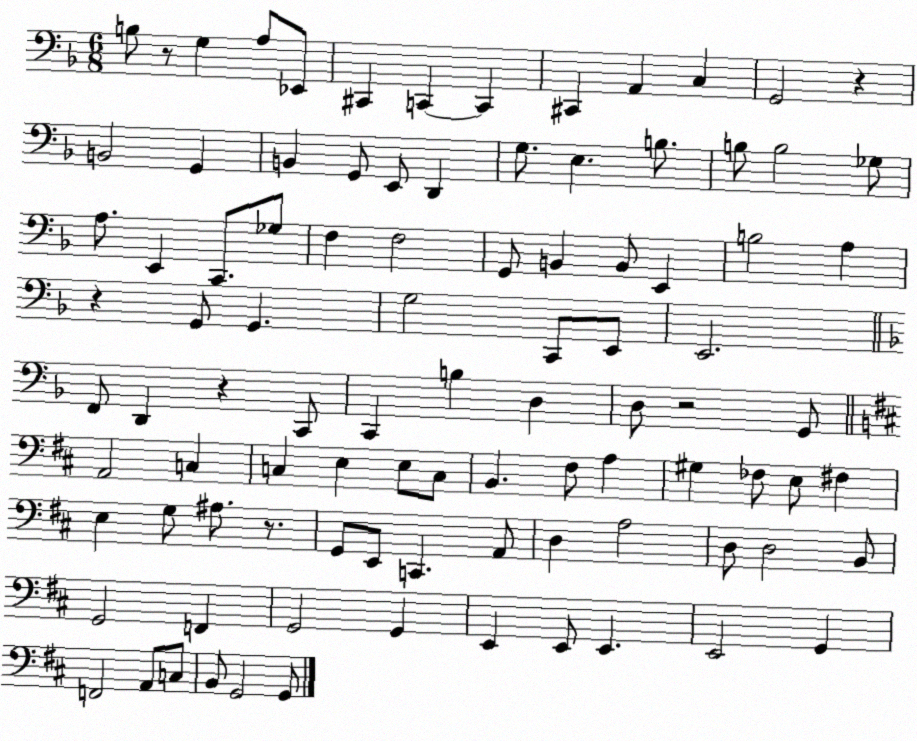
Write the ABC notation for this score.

X:1
T:
M:6/8
L:1/8
K:F clef=bass
=B, z G,2 A, _E,, | ^C,,2 =C,,2- =C,,2 | ^C,,2 A,,2 =C,2 | G,,4 z2 |
=B,,4 G,,2 | =B,,2 G,, E,, D,,2 | G,3/2 E,3 =B,3/2 | =B, =B,4 _G, |
A,3/2 E,,2 C,,3/2 _G, | F,2 F,4 | G,, =B,,2 =B,, E,,2 | =B,4 A,2 |
z2 G,, G,,3 | G,4 C,, E,, | E,,6 ||
K:Dm clef=bass
F,, D,,2 z2 C,, | C,,2 =B,2 D,2 | D, z4 G,, ||
K:Bm clef=bass
A,,4 =C,2 | =C,2 E,2 E, =C, | B,,3 F, A,2 | ^G,2 _F, E, ^F,2 |
E,2 G, ^A,3/2 z3/2 | G,, E,, =C,,3 A,, | D,2 A,4 | D, D,4 B,, |
G,,4 =F,,2 | G,,4 G,,2 | E,,2 E,, E,,3 | E,,4 G,,2 |
=F,,4 A,, =C, | B,, G,,4 G,, |]